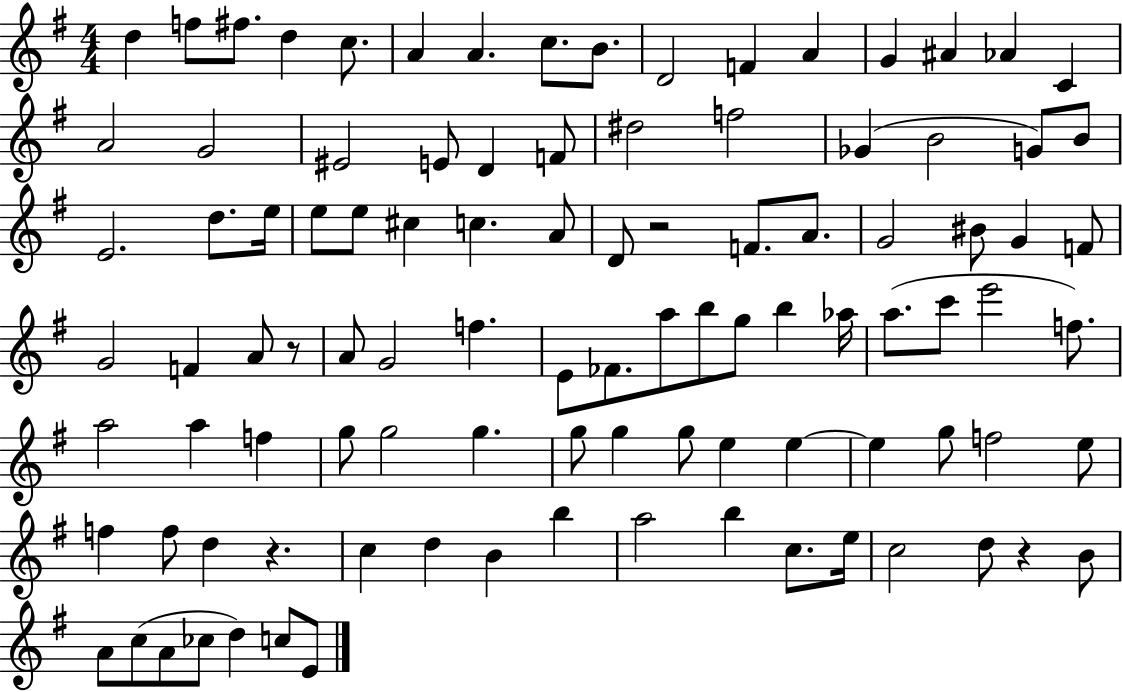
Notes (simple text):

D5/q F5/e F#5/e. D5/q C5/e. A4/q A4/q. C5/e. B4/e. D4/h F4/q A4/q G4/q A#4/q Ab4/q C4/q A4/h G4/h E#4/h E4/e D4/q F4/e D#5/h F5/h Gb4/q B4/h G4/e B4/e E4/h. D5/e. E5/s E5/e E5/e C#5/q C5/q. A4/e D4/e R/h F4/e. A4/e. G4/h B#4/e G4/q F4/e G4/h F4/q A4/e R/e A4/e G4/h F5/q. E4/e Fb4/e. A5/e B5/e G5/e B5/q Ab5/s A5/e. C6/e E6/h F5/e. A5/h A5/q F5/q G5/e G5/h G5/q. G5/e G5/q G5/e E5/q E5/q E5/q G5/e F5/h E5/e F5/q F5/e D5/q R/q. C5/q D5/q B4/q B5/q A5/h B5/q C5/e. E5/s C5/h D5/e R/q B4/e A4/e C5/e A4/e Cb5/e D5/q C5/e E4/e